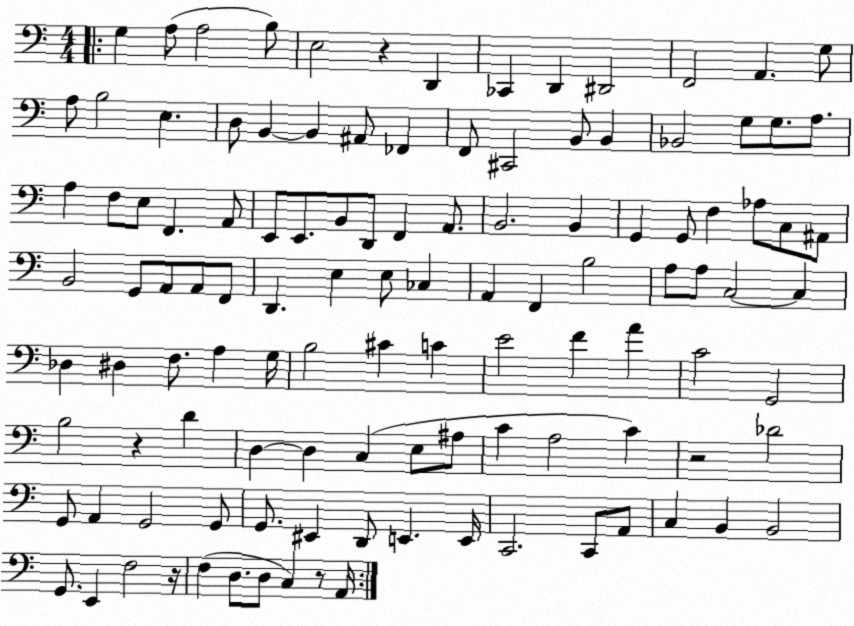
X:1
T:
M:4/4
L:1/8
K:C clef=bass
|: G,2 (A, A,4 B,) | E,4 z2 D,,2 | _C,,2 D,,2 ^D,,4 | F,,4 A,,3 G, |
A, B,4 E,3 | D, B,,2- B,,2 ^A,, _F,,2 | F,, ^C,,4 B,, B,,2 | _B,,4 G, G,3/2 A,3/2 |
A,2 F, E, F,,3 A,, | E,, E,,3/2 B,, D,, F,,2 A,,3/2 | B,,6 B,,2 | G,,2 G,, F,2 _A, C, ^A,, |
B,,4 G,, A,, A,, F,, | D,,3 E,2 E, _C,2 | A,,2 F,,2 B,4 | A, A, C,4- C,2 |
_D,2 ^D,2 F,3/2 A,2 G,/2 | B,4 ^C2 =C2 | E4 F2 A2 | C4 G,,4 |
B,4 z2 D2 | D,2- D,2 (C,2 E, ^A, | C2 A,4 C2) | z4 _D4 |
G,, A,,2 G,,4 G,, | G,,3/2 ^E,,2 D,, =E,,3 =E,,/2 | C,,6 C,, A,, | C,2 B,,2 B,,4 |
G,,3/2 E,,2 F,4 z/2 | (F,2 D,3/2 D, C,2) z A,,/2 :|